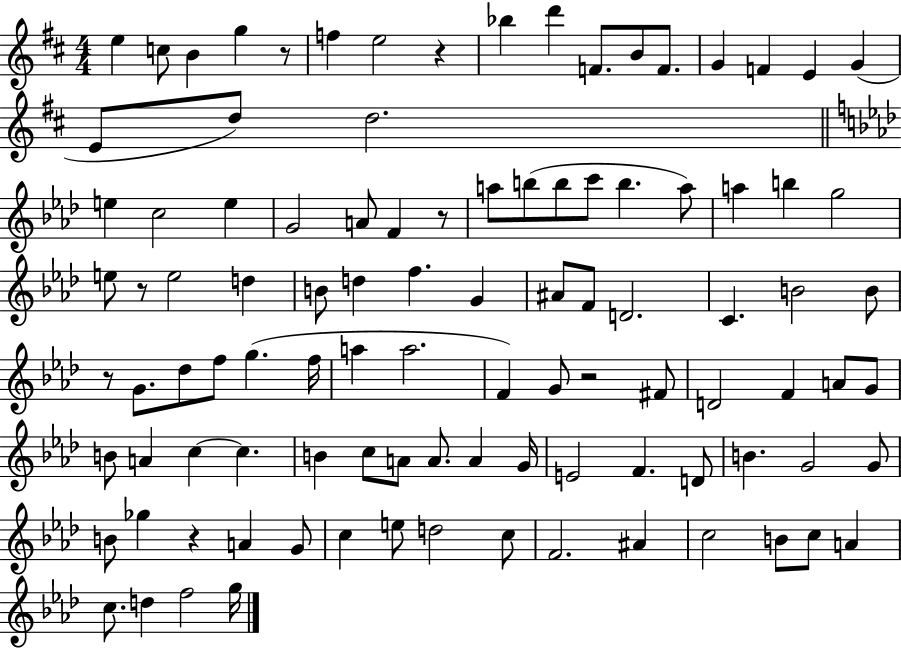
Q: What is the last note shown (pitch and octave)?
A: G5